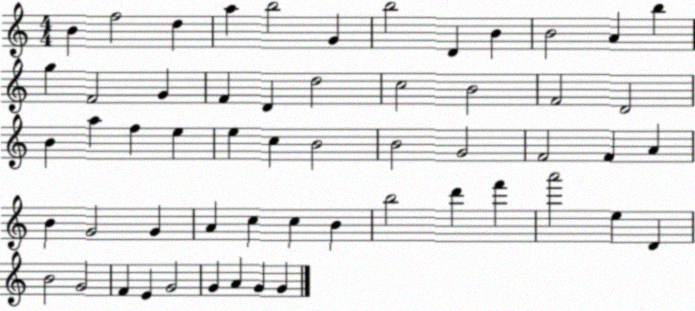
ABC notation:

X:1
T:
M:4/4
L:1/8
K:C
B2 f4 d2 | a2 b4 G2 | b4 D2 B2 | B4 A2 b2 |
g2 F4 G2 | F2 D2 d4 | c4 B4 | F4 D4 |
B2 a2 f2 e2 | e2 c2 B4 | B4 G4 | F4 F2 A2 |
B2 G4 G2 | A2 c2 c2 B2 | b4 d'2 f'2 | a'4 e2 D2 |
B4 G4 | F2 E2 G4 | G2 A2 G2 G2 |]